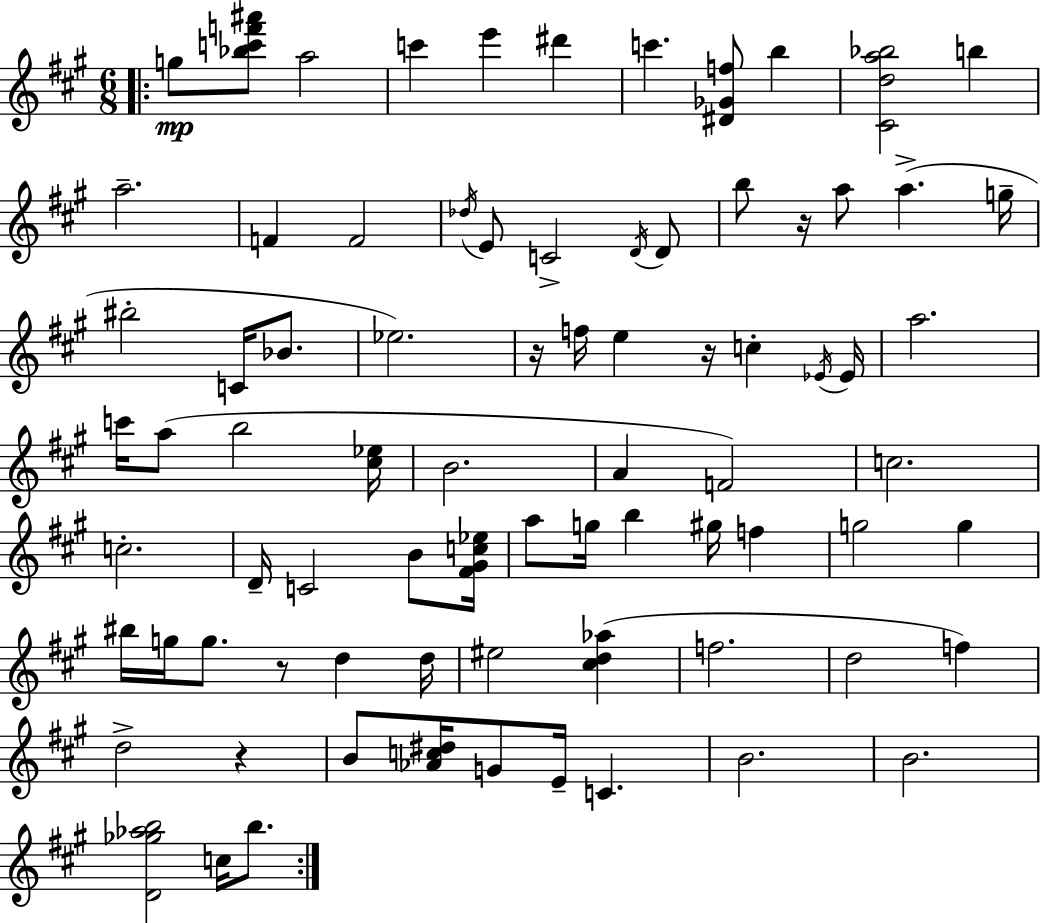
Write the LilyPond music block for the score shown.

{
  \clef treble
  \numericTimeSignature
  \time 6/8
  \key a \major
  \repeat volta 2 { \bar ".|:" g''8\mp <bes'' c''' f''' ais'''>8 a''2 | c'''4 e'''4 dis'''4 | c'''4. <dis' ges' f''>8 b''4 | <cis' d'' a'' bes''>2 b''4 | \break a''2.-- | f'4 f'2 | \acciaccatura { des''16 } e'8 c'2-> \acciaccatura { d'16 } d'8 | b''8 r16 a''8 a''4.->( g''16-- | \break bis''2-. c'16 bes'8. | ees''2.) | r16 f''16 e''4 r16 c''4-. \acciaccatura { ees'16 } ees'16 | a''2. | \break c'''16 a''8( b''2 <cis'' ees''>16 | b'2. | a'4 f'2) | c''2. | \break c''2.-. | d'16-- c'2 b'8 <fis' gis' c'' ees''>16 | a''8 g''16 b''4 gis''16 f''4 | g''2 g''4 | \break bis''16 g''16 g''8. r8 d''4 d''16 | eis''2 <cis'' d'' aes''>4( | f''2. | d''2 f''4) | \break d''2-> r4 | b'8 <aes' c'' dis''>16 g'8 e'16-- c'4. | b'2. | b'2. | \break <d' ges'' aes'' b''>2 c''16 b''8. | }
}